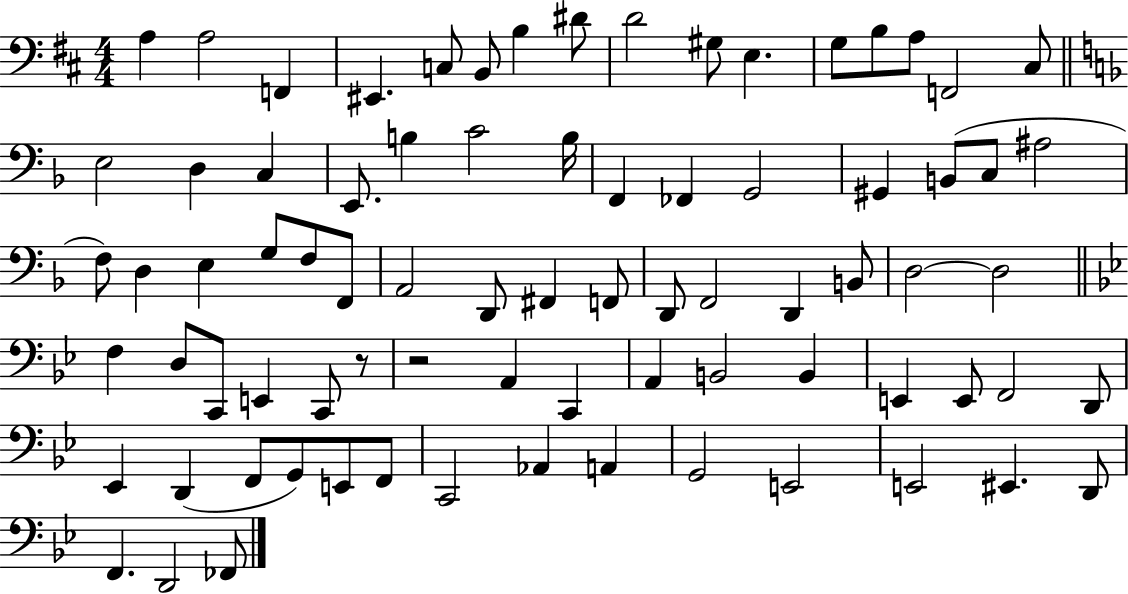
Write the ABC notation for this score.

X:1
T:
M:4/4
L:1/8
K:D clef=bass
A,2 A,4 =F,,2 | ^E,,3 =C, B,, B,2 ^D | D4 ^G, E,3 | G, B, A, =F,,4 C, ||
K:F clef=bass
E,4 D,2 C,2 | E,,3/2 =B,2 C4 =B,/2 | F,,2 _F,,2 G,,4 | ^G,,2 (=B,, C, ^A,4 |
F,) D,2 E,2 G, F, F,, | A,,4 D,, ^F,,2 =F,, | D,, F,,4 D,,2 =B,, | D,4- D,4 ||
K:Gm clef=bass
F,2 D, C,, =E,,2 C,, z | z4 A,,2 C,,2 | A,,2 =B,,4 =B,,2 | =E,,2 =E,, F,,4 D,, |
E,,2 (D,,2 F,, G,,) =E,, F,, | C,,4 _A,,2 =A,,2 | G,,4 =E,,4 | =E,,4 ^E,,3 D,, |
F,,3 D,,4 _F,, |]